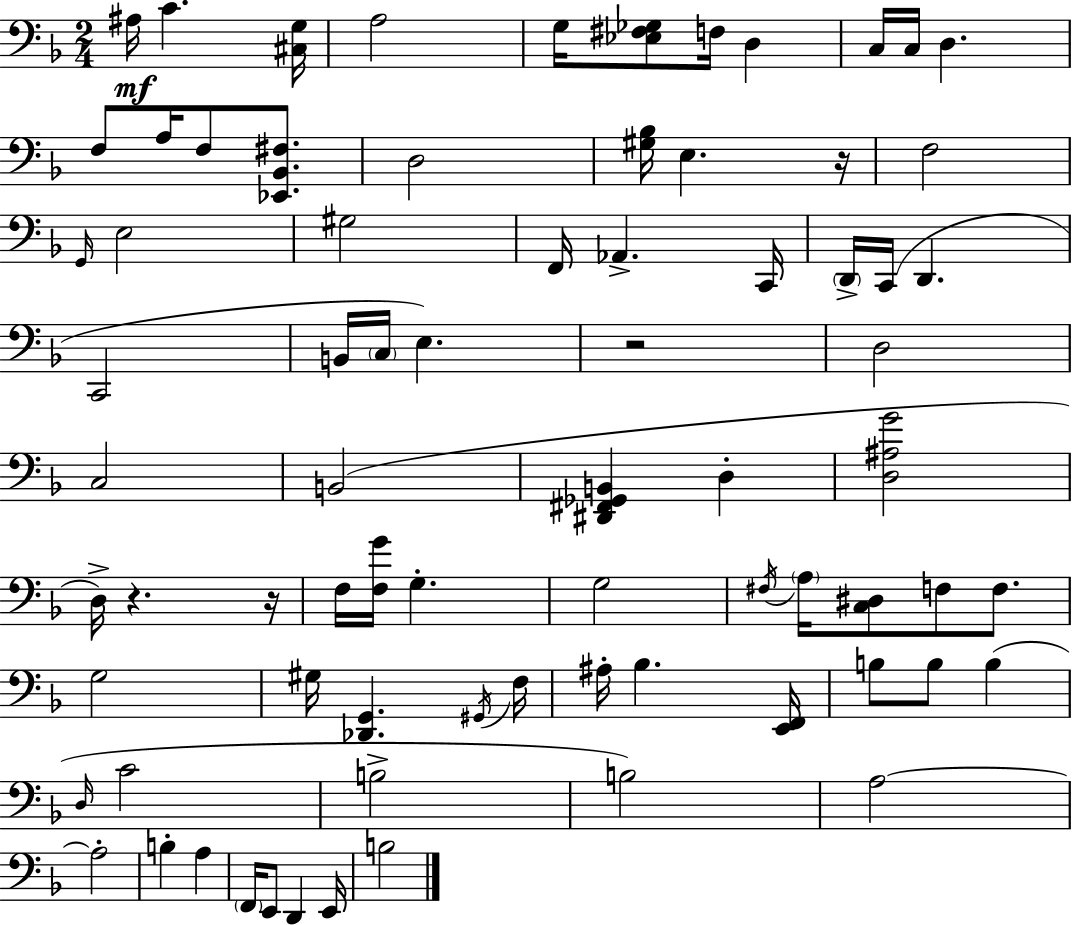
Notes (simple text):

A#3/s C4/q. [C#3,G3]/s A3/h G3/s [Eb3,F#3,Gb3]/e F3/s D3/q C3/s C3/s D3/q. F3/e A3/s F3/e [Eb2,Bb2,F#3]/e. D3/h [G#3,Bb3]/s E3/q. R/s F3/h {G2/s} E3/h G#3/h F2/s Ab2/q. C2/s D2/s C2/s D2/q. C2/h B2/s C3/s E3/q. R/h D3/h C3/h B2/h [D#2,F#2,Gb2,B2]/q D3/q [D3,A#3,G4]/h D3/s R/q. R/s F3/s [F3,G4]/s G3/q. G3/h {F#3/s} A3/s [C3,D#3]/e F3/e F3/e. G3/h G#3/s [Db2,G2]/q. {G#2/s} F3/s A#3/s Bb3/q. [E2,F2]/s B3/e B3/e B3/q {D3/s} C4/h B3/h B3/h A3/h A3/h B3/q A3/q F2/s E2/e D2/q E2/s B3/h